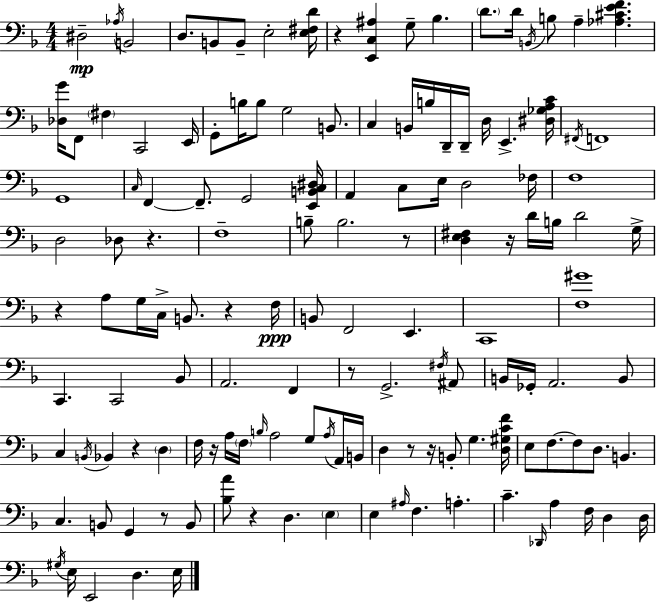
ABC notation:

X:1
T:
M:4/4
L:1/8
K:F clef=bass
!mp!!tenuto!^D,4 {/_A,/2} =B,,4 | D,3/2 =B,, !tenuto!=B,, .E,4 [E,^F,D]/2 | z2 [E,,C,^A,]2 !tenuto!G, B,3 | D3/2 D/2 {/=B,,/2} =B, !tenuto!A,2 [_A,^CEF]3 |
[_D,G]/2 F,, ^F,2 C,,4 E,,/2 | .G,, =B,/2 =B, G,4 =B,,3/2 | C,2 =B,,/2 =B,/2 !tenuto!D,,/2 !tenuto!D,,/2 D,/2 !accent!E,,3 [^D,_G,A,C]/2 | {/^F,,/2} =F,,8 |
G,,8 | {C,/2} F,,2- !tenuto!F,,3/2 G,,4 [E,,=B,,C,^D,]/2 | A,,2 C, E,/2 D,4 _F,/2 | F,8 |
D,4 _D, z3 | !tenuto!F,8 | !tenuto!=B, =B,6 z | [D,E,^F,]2 z/2 D/2 =B,/2 D4 !accent!G,/2 |
z2 A, G,/2 !accent!C,/2 =B,,3/2 z2 !ppp!F,/2 | =B,, F,,4 E,,3 | C,,8 | [F,^G]8 |
C,,3 C,,4 B,, | A,,6 F,,2 | z !accent!G,,6 {/^F,/2} ^A,, | =B,,/2 ._G,,/2 A,,6 =B,, |
C,2 {/=B,,/2} _B,,2 z2 D,2 | F,/2 z/2 A,/2 F,/2 {=B,/2} A,4 G, {/A,/2} A,,/2 =B,,/2 | D,2 z z/2 .=B,, G,3 [D,^G,CF]/2 | E, F,3/2- F, D,3/2 =B,,3 |
C,3 =B,, G,,2 z =B,, | [B,A] z2 D,3 E,2 | E,2 {^A,/2} F,3 .=A,3 | !tenuto!C3 {_D,,/2} A,2 F,/2 =D,2 =D,/2 |
{/^G,/2} E,/2 E,,4 D,3 E,/2 |]